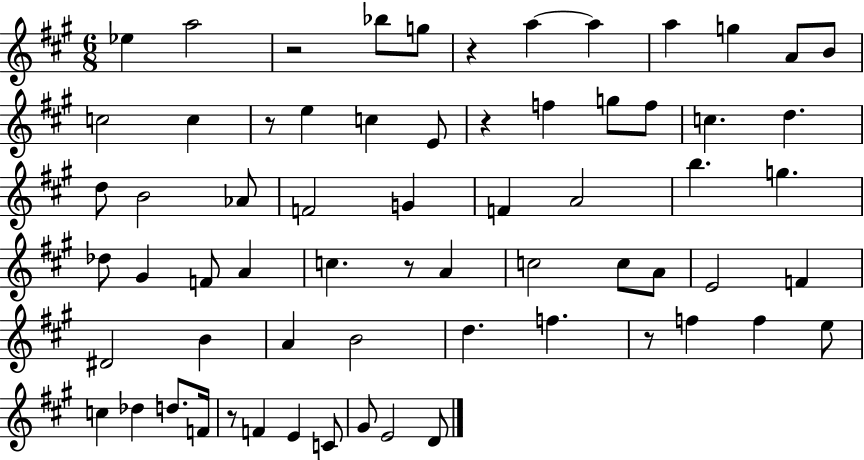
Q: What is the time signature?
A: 6/8